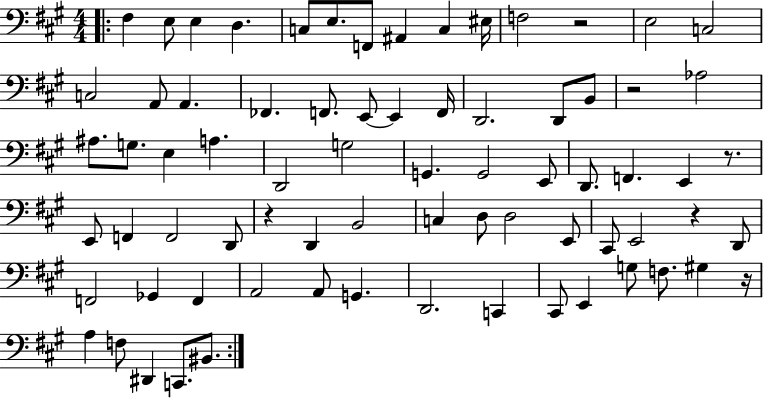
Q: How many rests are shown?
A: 6